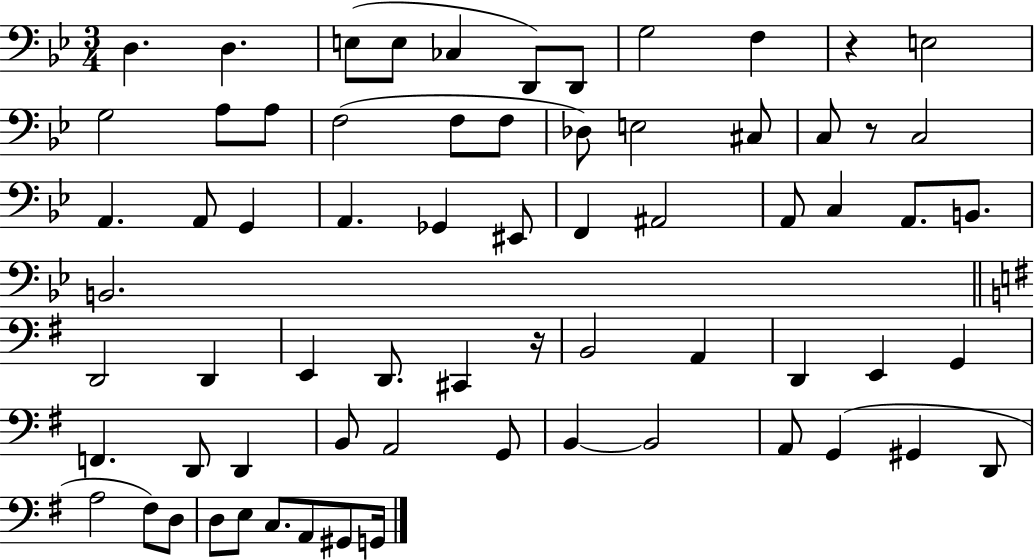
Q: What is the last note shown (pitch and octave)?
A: G2